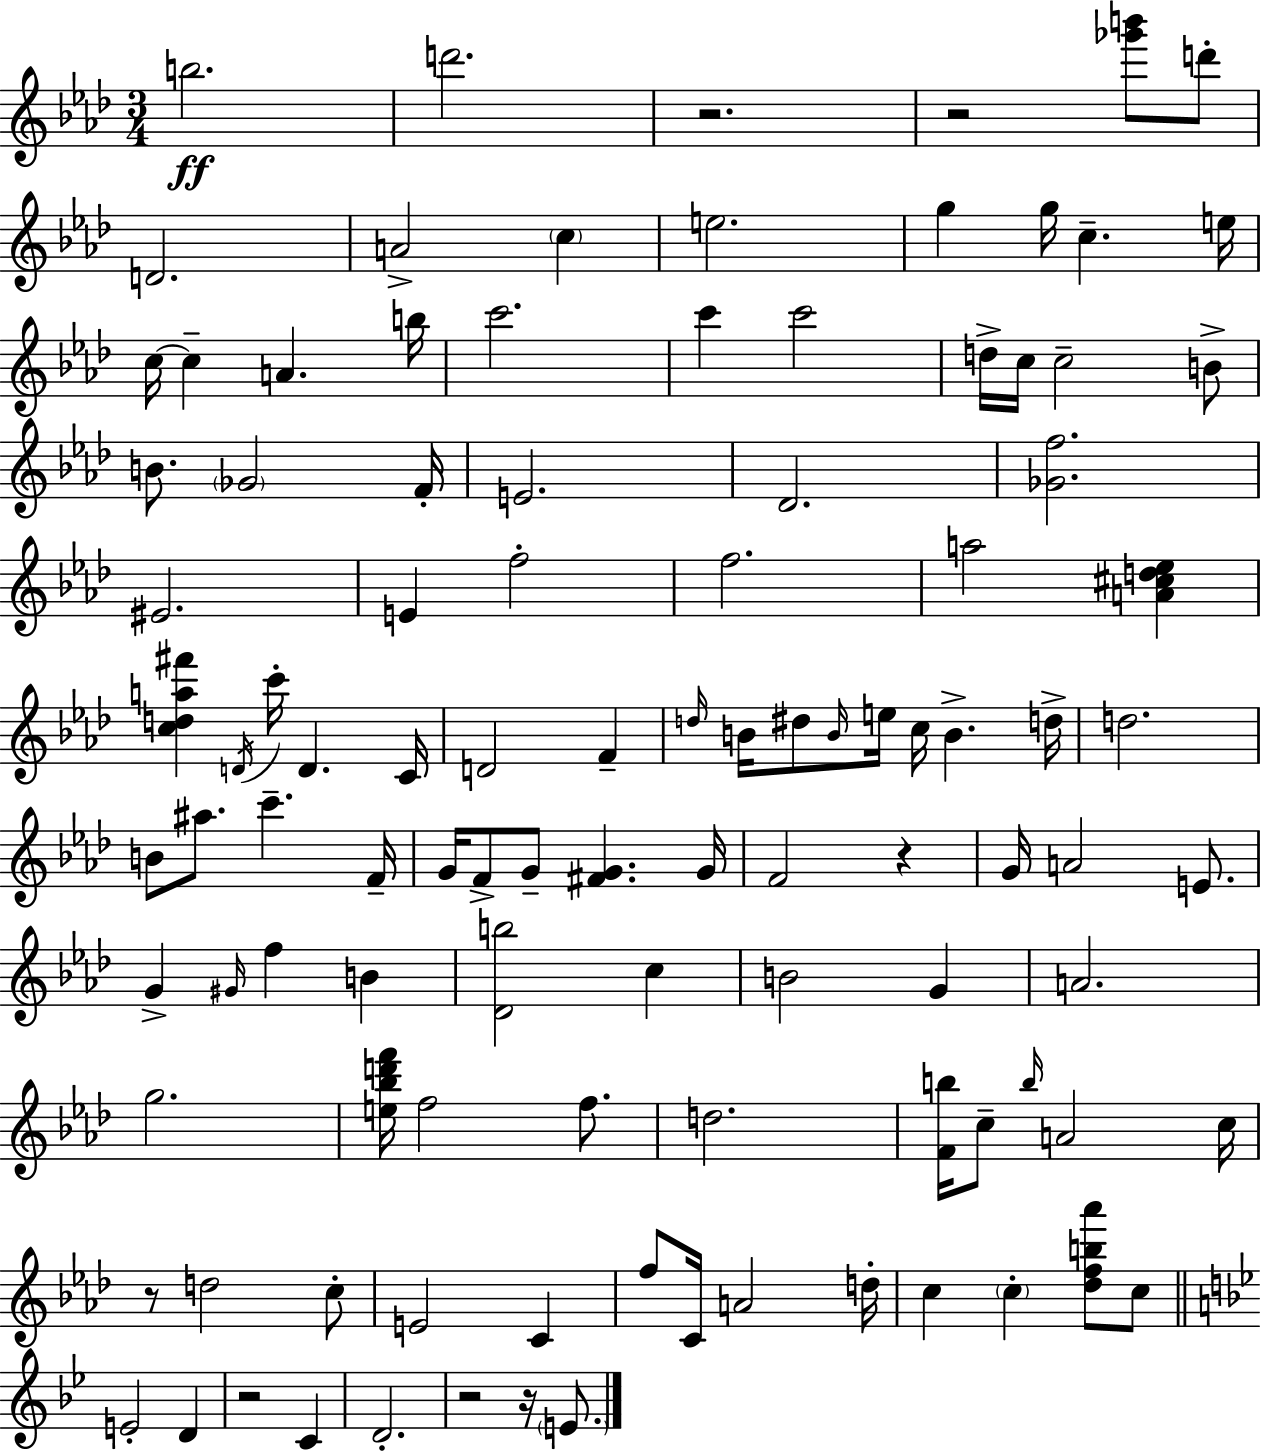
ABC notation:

X:1
T:
M:3/4
L:1/8
K:Ab
!ff!=b6 | =d'6 | z6 | z4 [_g'=b'] .=d' |
=D6 | !accent!=A4 c2 | =e6 | g2 g/2 !tenuto!c3 =e/2 |
c/2- !tenuto!c2 =A3 =b/2 | c'6 | c'2 c'4 | !accent!=d/2 c/2 !tenuto!c4 !accent!=B |
=B3/2 _G4 .F/2 | =E6 | D6 | [_Gf]6 |
^E6 | =E2 .f4 | f6 | =a4 [=A^c=de]2 |
[c=d=a^f']2 {/=D/2} .c'/2 =D3 C/2 | =D4 !tenuto!F2 | {=d/2} =B/2 ^d {=B/2} =e/2 c/2 !accent!=B3 !accent!=d/2 | =d6 |
=B ^a3/2 !tenuto!c'3 !tenuto!F/2 | G/2 !accent!F !tenuto!G [^FG]3 G/2 | F4 z2 | G/2 =A4 =E3/2 |
!accent!G2 {^G/2} f2 =B2 | [D=b]4 c2 | =B4 G2 | =A6 |
g6 | [=eb=d'f']/2 f4 f3/2 | =d6 | [F=b]/2 !tenuto!c {=b/2} =A4 c/2 |
z =d4 .c | =E4 C2 | f C/2 =A4 .=d/2 | c2 .c2 [df=ba'] c ||
K:Bb
.=E4 D2 | z4 C2 | .D6 | z4 z/2 =E3/2 |]